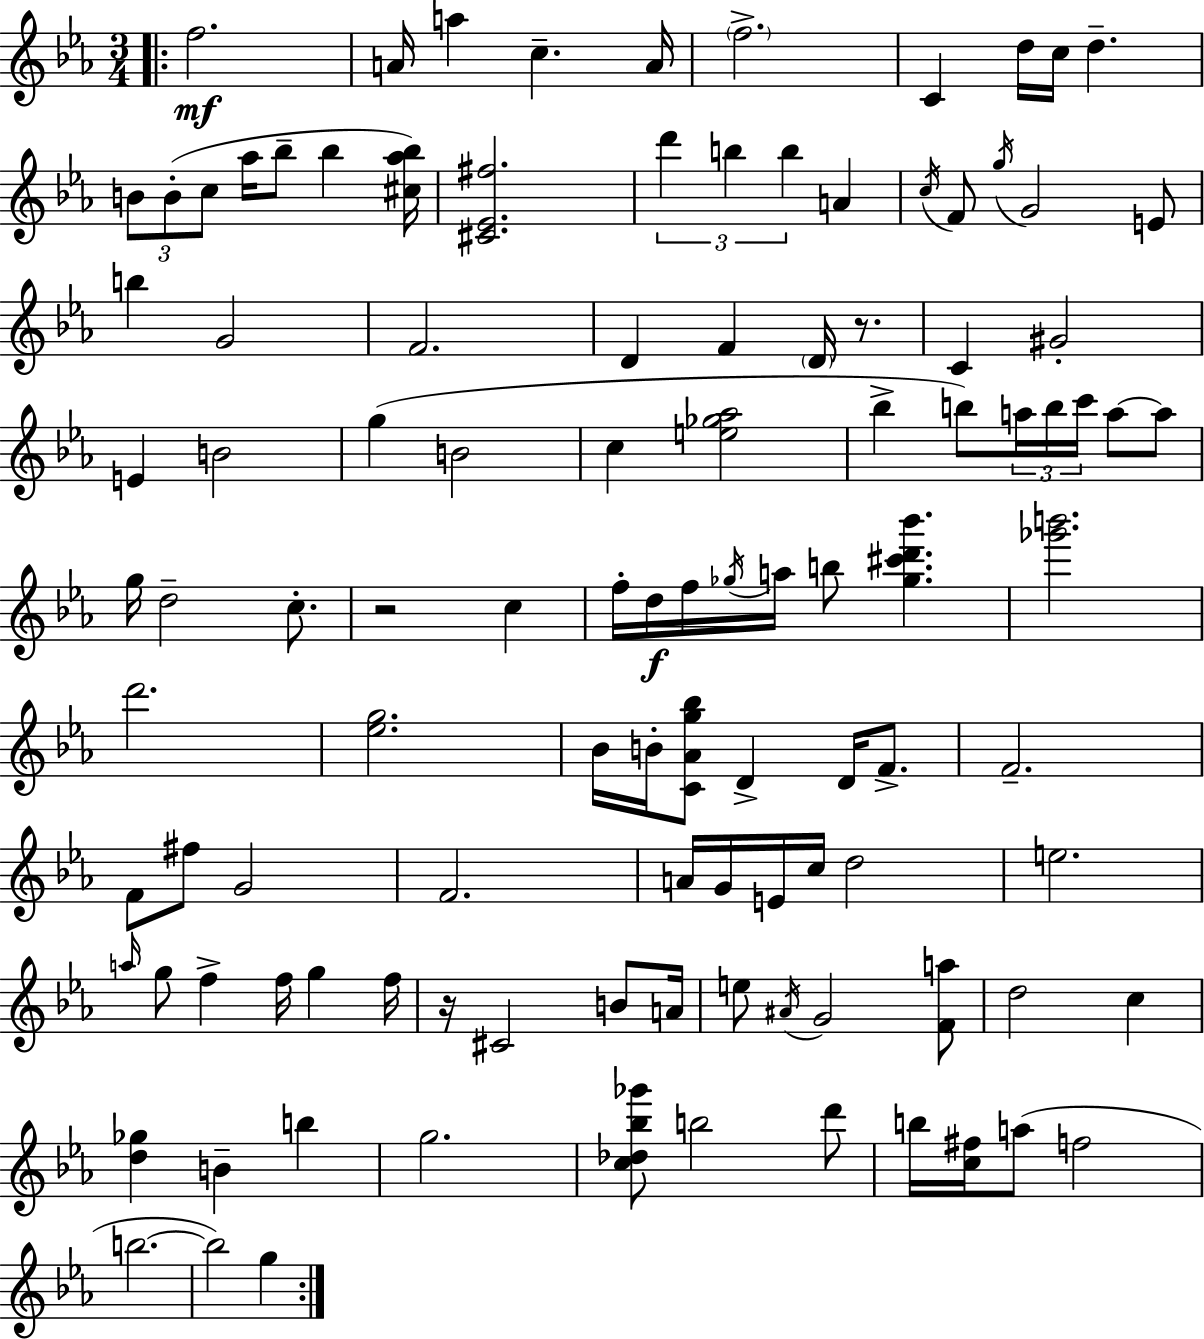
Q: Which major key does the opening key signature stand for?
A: Eb major